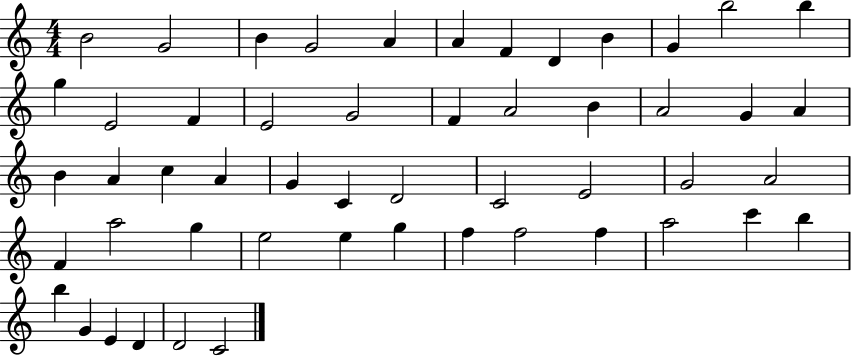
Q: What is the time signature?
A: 4/4